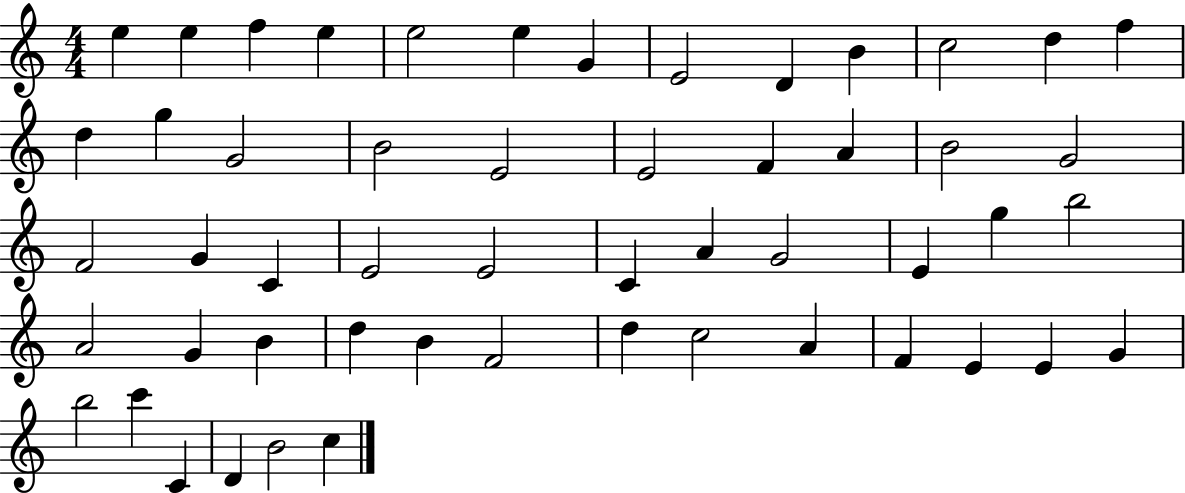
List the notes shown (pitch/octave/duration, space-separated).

E5/q E5/q F5/q E5/q E5/h E5/q G4/q E4/h D4/q B4/q C5/h D5/q F5/q D5/q G5/q G4/h B4/h E4/h E4/h F4/q A4/q B4/h G4/h F4/h G4/q C4/q E4/h E4/h C4/q A4/q G4/h E4/q G5/q B5/h A4/h G4/q B4/q D5/q B4/q F4/h D5/q C5/h A4/q F4/q E4/q E4/q G4/q B5/h C6/q C4/q D4/q B4/h C5/q